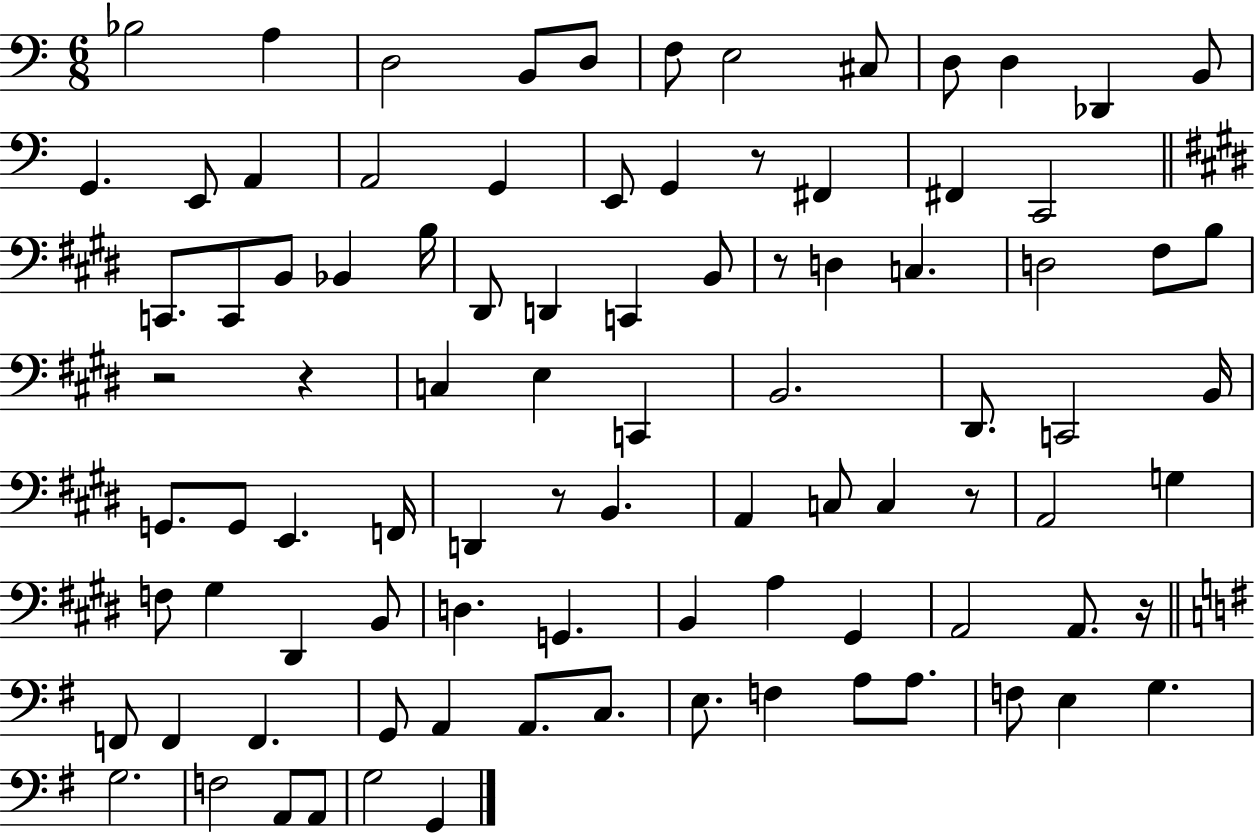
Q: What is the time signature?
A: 6/8